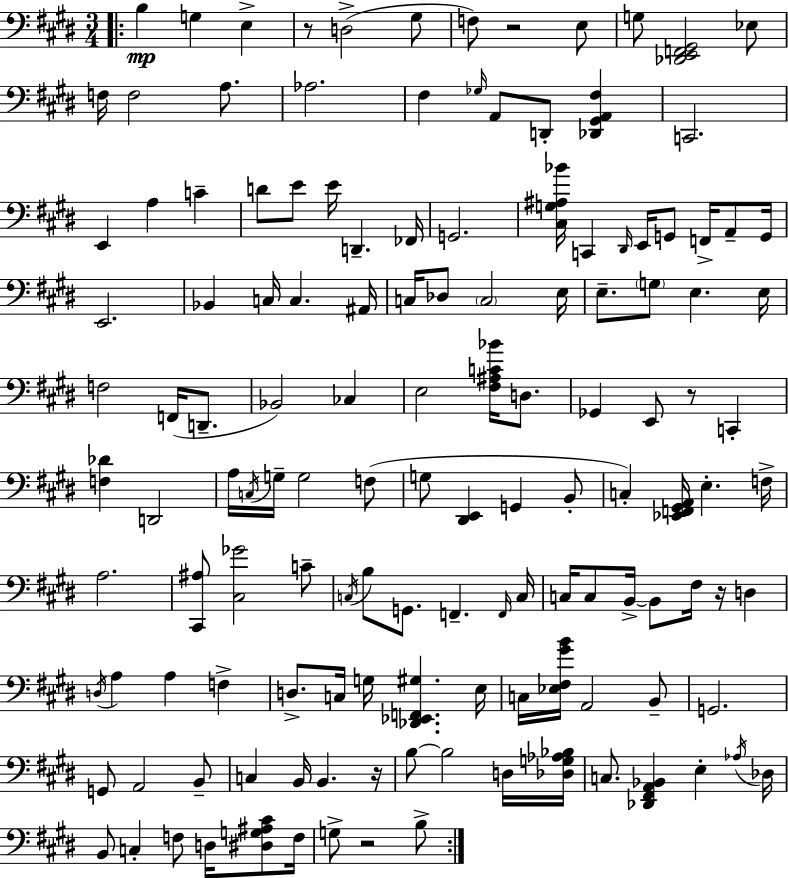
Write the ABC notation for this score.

X:1
T:
M:3/4
L:1/8
K:E clef=bass
|: !mp!B,2 =G,2 !accent!E,2 | z (!accent!=D,4 G, | =F,) z4 E, | =G, [_D,,E,,=F,,^G,,]4 _E, |
=F,/2 =F,4 A,3/2 | _A,6 | F,2 {_G,/2} A,, .=D,, [_D,,^G,,A,,F,]2 | =C,,6 |
E,,2 A,2 !tenuto!=C2 | =D E E/2 !tenuto!=D,,3 _F,,/2 | =G,,6 | [C,=G,^A,_B]/2 =C,,2 {D,,/2} E,,/2 =G,, !accent!=F,,/2 !tenuto!=A,, =G,,/2 |
E,,6 | _B,,2 =C,/2 =C,3 ^A,,/2 | =C,/2 _D, =C,4 E,/2 | !tenuto!E,3/2 =G, E,3 E,/2 |
=F,4 (=F,,/2 !tenuto!=D,,3/2 | _B,,4) _C,2 | E,4 [F,^A,=C_B]/2 =D,3/2 | _G,,2 E,, z .=C,,2 |
[=F,_D]2 =D,,4 | A,/2 {/=C,/2} !tenuto!=G,/2 =G,4 (=F, | =G, [D,,E,,]2 =G,,2 .B,, | .=C,2) [_E,,=F,,G,,A,,]/2 .=E,3 !accent!=F,/2 |
A,6 | [C,,^A,] [C,_G]4 !tenuto!=C | {/=C,/2} B, =G,,3/2 !tenuto!=F,,3 {=F,,/2} =C,/2 | =C,/2 =C, !accent!B,,/2- B,, F,/2 z/2 =D,2 |
{/=D,/2} A,2 A,2 !accent!=F,2 | !accent!=D,3/2 =C,/2 =G,/2 [_D,,_E,,=F,,^G,]3 =E,/2 | =C,/2 [_E,F,GB]/2 A,,4 !tenuto!B,, | =G,,6 |
=G,, A,,4 !tenuto!B,, | =C,2 B,,/2 B,,3 z/2 | B,- B,4 =D,/2 [_D,=G,_A,_B,]/2 | =C,3/2 [_D,,F,,A,,_B,,]2 .E,2 {/_A,/2} _D,/2 |
B,, .=C,2 =F, =D,/2 [^D,=G,^A,^C] =F,/2 | !accent!=G, z4 !accent!B, :|